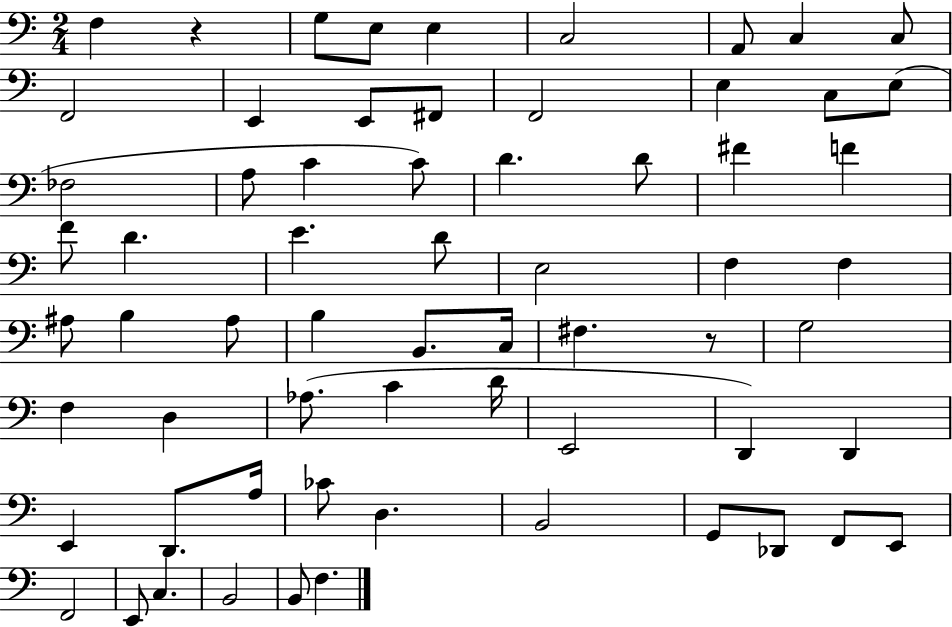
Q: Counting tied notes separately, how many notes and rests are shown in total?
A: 65